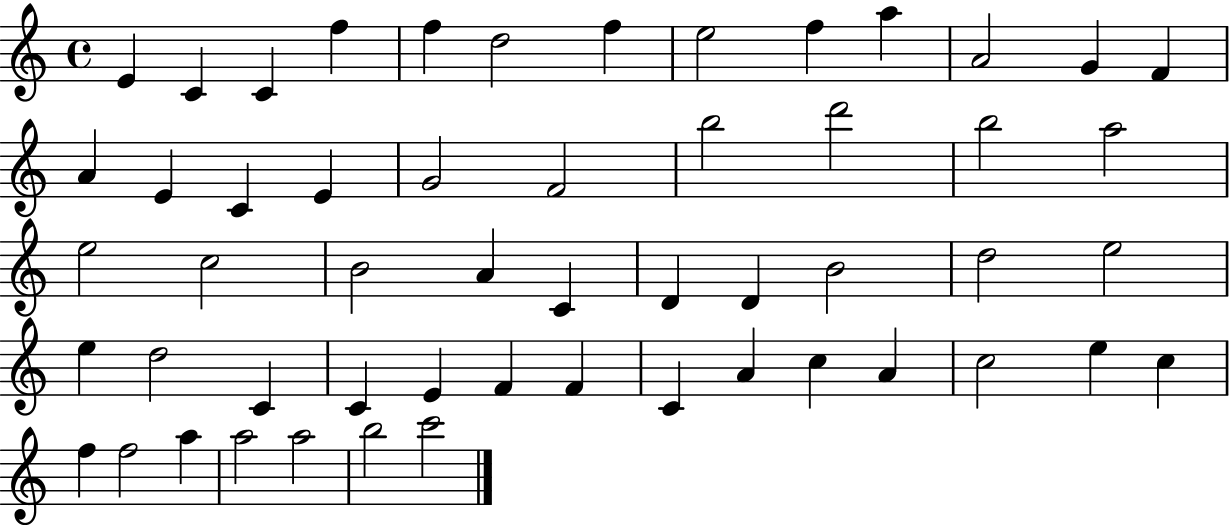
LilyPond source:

{
  \clef treble
  \time 4/4
  \defaultTimeSignature
  \key c \major
  e'4 c'4 c'4 f''4 | f''4 d''2 f''4 | e''2 f''4 a''4 | a'2 g'4 f'4 | \break a'4 e'4 c'4 e'4 | g'2 f'2 | b''2 d'''2 | b''2 a''2 | \break e''2 c''2 | b'2 a'4 c'4 | d'4 d'4 b'2 | d''2 e''2 | \break e''4 d''2 c'4 | c'4 e'4 f'4 f'4 | c'4 a'4 c''4 a'4 | c''2 e''4 c''4 | \break f''4 f''2 a''4 | a''2 a''2 | b''2 c'''2 | \bar "|."
}